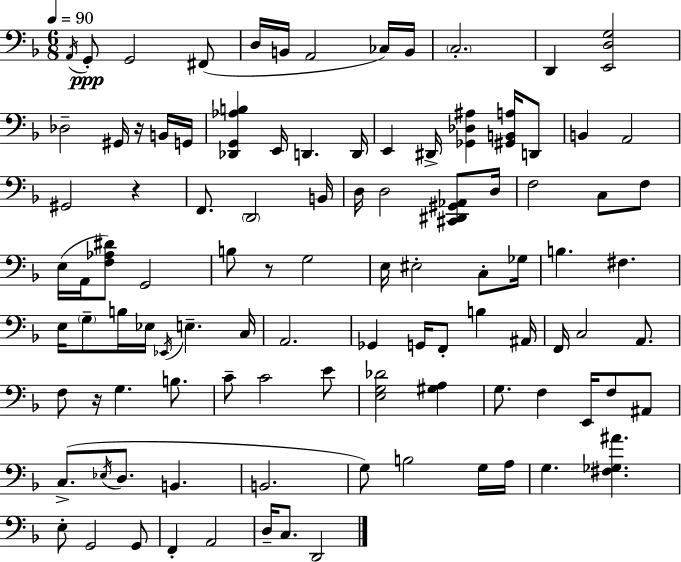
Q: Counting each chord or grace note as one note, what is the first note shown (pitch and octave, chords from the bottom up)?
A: A2